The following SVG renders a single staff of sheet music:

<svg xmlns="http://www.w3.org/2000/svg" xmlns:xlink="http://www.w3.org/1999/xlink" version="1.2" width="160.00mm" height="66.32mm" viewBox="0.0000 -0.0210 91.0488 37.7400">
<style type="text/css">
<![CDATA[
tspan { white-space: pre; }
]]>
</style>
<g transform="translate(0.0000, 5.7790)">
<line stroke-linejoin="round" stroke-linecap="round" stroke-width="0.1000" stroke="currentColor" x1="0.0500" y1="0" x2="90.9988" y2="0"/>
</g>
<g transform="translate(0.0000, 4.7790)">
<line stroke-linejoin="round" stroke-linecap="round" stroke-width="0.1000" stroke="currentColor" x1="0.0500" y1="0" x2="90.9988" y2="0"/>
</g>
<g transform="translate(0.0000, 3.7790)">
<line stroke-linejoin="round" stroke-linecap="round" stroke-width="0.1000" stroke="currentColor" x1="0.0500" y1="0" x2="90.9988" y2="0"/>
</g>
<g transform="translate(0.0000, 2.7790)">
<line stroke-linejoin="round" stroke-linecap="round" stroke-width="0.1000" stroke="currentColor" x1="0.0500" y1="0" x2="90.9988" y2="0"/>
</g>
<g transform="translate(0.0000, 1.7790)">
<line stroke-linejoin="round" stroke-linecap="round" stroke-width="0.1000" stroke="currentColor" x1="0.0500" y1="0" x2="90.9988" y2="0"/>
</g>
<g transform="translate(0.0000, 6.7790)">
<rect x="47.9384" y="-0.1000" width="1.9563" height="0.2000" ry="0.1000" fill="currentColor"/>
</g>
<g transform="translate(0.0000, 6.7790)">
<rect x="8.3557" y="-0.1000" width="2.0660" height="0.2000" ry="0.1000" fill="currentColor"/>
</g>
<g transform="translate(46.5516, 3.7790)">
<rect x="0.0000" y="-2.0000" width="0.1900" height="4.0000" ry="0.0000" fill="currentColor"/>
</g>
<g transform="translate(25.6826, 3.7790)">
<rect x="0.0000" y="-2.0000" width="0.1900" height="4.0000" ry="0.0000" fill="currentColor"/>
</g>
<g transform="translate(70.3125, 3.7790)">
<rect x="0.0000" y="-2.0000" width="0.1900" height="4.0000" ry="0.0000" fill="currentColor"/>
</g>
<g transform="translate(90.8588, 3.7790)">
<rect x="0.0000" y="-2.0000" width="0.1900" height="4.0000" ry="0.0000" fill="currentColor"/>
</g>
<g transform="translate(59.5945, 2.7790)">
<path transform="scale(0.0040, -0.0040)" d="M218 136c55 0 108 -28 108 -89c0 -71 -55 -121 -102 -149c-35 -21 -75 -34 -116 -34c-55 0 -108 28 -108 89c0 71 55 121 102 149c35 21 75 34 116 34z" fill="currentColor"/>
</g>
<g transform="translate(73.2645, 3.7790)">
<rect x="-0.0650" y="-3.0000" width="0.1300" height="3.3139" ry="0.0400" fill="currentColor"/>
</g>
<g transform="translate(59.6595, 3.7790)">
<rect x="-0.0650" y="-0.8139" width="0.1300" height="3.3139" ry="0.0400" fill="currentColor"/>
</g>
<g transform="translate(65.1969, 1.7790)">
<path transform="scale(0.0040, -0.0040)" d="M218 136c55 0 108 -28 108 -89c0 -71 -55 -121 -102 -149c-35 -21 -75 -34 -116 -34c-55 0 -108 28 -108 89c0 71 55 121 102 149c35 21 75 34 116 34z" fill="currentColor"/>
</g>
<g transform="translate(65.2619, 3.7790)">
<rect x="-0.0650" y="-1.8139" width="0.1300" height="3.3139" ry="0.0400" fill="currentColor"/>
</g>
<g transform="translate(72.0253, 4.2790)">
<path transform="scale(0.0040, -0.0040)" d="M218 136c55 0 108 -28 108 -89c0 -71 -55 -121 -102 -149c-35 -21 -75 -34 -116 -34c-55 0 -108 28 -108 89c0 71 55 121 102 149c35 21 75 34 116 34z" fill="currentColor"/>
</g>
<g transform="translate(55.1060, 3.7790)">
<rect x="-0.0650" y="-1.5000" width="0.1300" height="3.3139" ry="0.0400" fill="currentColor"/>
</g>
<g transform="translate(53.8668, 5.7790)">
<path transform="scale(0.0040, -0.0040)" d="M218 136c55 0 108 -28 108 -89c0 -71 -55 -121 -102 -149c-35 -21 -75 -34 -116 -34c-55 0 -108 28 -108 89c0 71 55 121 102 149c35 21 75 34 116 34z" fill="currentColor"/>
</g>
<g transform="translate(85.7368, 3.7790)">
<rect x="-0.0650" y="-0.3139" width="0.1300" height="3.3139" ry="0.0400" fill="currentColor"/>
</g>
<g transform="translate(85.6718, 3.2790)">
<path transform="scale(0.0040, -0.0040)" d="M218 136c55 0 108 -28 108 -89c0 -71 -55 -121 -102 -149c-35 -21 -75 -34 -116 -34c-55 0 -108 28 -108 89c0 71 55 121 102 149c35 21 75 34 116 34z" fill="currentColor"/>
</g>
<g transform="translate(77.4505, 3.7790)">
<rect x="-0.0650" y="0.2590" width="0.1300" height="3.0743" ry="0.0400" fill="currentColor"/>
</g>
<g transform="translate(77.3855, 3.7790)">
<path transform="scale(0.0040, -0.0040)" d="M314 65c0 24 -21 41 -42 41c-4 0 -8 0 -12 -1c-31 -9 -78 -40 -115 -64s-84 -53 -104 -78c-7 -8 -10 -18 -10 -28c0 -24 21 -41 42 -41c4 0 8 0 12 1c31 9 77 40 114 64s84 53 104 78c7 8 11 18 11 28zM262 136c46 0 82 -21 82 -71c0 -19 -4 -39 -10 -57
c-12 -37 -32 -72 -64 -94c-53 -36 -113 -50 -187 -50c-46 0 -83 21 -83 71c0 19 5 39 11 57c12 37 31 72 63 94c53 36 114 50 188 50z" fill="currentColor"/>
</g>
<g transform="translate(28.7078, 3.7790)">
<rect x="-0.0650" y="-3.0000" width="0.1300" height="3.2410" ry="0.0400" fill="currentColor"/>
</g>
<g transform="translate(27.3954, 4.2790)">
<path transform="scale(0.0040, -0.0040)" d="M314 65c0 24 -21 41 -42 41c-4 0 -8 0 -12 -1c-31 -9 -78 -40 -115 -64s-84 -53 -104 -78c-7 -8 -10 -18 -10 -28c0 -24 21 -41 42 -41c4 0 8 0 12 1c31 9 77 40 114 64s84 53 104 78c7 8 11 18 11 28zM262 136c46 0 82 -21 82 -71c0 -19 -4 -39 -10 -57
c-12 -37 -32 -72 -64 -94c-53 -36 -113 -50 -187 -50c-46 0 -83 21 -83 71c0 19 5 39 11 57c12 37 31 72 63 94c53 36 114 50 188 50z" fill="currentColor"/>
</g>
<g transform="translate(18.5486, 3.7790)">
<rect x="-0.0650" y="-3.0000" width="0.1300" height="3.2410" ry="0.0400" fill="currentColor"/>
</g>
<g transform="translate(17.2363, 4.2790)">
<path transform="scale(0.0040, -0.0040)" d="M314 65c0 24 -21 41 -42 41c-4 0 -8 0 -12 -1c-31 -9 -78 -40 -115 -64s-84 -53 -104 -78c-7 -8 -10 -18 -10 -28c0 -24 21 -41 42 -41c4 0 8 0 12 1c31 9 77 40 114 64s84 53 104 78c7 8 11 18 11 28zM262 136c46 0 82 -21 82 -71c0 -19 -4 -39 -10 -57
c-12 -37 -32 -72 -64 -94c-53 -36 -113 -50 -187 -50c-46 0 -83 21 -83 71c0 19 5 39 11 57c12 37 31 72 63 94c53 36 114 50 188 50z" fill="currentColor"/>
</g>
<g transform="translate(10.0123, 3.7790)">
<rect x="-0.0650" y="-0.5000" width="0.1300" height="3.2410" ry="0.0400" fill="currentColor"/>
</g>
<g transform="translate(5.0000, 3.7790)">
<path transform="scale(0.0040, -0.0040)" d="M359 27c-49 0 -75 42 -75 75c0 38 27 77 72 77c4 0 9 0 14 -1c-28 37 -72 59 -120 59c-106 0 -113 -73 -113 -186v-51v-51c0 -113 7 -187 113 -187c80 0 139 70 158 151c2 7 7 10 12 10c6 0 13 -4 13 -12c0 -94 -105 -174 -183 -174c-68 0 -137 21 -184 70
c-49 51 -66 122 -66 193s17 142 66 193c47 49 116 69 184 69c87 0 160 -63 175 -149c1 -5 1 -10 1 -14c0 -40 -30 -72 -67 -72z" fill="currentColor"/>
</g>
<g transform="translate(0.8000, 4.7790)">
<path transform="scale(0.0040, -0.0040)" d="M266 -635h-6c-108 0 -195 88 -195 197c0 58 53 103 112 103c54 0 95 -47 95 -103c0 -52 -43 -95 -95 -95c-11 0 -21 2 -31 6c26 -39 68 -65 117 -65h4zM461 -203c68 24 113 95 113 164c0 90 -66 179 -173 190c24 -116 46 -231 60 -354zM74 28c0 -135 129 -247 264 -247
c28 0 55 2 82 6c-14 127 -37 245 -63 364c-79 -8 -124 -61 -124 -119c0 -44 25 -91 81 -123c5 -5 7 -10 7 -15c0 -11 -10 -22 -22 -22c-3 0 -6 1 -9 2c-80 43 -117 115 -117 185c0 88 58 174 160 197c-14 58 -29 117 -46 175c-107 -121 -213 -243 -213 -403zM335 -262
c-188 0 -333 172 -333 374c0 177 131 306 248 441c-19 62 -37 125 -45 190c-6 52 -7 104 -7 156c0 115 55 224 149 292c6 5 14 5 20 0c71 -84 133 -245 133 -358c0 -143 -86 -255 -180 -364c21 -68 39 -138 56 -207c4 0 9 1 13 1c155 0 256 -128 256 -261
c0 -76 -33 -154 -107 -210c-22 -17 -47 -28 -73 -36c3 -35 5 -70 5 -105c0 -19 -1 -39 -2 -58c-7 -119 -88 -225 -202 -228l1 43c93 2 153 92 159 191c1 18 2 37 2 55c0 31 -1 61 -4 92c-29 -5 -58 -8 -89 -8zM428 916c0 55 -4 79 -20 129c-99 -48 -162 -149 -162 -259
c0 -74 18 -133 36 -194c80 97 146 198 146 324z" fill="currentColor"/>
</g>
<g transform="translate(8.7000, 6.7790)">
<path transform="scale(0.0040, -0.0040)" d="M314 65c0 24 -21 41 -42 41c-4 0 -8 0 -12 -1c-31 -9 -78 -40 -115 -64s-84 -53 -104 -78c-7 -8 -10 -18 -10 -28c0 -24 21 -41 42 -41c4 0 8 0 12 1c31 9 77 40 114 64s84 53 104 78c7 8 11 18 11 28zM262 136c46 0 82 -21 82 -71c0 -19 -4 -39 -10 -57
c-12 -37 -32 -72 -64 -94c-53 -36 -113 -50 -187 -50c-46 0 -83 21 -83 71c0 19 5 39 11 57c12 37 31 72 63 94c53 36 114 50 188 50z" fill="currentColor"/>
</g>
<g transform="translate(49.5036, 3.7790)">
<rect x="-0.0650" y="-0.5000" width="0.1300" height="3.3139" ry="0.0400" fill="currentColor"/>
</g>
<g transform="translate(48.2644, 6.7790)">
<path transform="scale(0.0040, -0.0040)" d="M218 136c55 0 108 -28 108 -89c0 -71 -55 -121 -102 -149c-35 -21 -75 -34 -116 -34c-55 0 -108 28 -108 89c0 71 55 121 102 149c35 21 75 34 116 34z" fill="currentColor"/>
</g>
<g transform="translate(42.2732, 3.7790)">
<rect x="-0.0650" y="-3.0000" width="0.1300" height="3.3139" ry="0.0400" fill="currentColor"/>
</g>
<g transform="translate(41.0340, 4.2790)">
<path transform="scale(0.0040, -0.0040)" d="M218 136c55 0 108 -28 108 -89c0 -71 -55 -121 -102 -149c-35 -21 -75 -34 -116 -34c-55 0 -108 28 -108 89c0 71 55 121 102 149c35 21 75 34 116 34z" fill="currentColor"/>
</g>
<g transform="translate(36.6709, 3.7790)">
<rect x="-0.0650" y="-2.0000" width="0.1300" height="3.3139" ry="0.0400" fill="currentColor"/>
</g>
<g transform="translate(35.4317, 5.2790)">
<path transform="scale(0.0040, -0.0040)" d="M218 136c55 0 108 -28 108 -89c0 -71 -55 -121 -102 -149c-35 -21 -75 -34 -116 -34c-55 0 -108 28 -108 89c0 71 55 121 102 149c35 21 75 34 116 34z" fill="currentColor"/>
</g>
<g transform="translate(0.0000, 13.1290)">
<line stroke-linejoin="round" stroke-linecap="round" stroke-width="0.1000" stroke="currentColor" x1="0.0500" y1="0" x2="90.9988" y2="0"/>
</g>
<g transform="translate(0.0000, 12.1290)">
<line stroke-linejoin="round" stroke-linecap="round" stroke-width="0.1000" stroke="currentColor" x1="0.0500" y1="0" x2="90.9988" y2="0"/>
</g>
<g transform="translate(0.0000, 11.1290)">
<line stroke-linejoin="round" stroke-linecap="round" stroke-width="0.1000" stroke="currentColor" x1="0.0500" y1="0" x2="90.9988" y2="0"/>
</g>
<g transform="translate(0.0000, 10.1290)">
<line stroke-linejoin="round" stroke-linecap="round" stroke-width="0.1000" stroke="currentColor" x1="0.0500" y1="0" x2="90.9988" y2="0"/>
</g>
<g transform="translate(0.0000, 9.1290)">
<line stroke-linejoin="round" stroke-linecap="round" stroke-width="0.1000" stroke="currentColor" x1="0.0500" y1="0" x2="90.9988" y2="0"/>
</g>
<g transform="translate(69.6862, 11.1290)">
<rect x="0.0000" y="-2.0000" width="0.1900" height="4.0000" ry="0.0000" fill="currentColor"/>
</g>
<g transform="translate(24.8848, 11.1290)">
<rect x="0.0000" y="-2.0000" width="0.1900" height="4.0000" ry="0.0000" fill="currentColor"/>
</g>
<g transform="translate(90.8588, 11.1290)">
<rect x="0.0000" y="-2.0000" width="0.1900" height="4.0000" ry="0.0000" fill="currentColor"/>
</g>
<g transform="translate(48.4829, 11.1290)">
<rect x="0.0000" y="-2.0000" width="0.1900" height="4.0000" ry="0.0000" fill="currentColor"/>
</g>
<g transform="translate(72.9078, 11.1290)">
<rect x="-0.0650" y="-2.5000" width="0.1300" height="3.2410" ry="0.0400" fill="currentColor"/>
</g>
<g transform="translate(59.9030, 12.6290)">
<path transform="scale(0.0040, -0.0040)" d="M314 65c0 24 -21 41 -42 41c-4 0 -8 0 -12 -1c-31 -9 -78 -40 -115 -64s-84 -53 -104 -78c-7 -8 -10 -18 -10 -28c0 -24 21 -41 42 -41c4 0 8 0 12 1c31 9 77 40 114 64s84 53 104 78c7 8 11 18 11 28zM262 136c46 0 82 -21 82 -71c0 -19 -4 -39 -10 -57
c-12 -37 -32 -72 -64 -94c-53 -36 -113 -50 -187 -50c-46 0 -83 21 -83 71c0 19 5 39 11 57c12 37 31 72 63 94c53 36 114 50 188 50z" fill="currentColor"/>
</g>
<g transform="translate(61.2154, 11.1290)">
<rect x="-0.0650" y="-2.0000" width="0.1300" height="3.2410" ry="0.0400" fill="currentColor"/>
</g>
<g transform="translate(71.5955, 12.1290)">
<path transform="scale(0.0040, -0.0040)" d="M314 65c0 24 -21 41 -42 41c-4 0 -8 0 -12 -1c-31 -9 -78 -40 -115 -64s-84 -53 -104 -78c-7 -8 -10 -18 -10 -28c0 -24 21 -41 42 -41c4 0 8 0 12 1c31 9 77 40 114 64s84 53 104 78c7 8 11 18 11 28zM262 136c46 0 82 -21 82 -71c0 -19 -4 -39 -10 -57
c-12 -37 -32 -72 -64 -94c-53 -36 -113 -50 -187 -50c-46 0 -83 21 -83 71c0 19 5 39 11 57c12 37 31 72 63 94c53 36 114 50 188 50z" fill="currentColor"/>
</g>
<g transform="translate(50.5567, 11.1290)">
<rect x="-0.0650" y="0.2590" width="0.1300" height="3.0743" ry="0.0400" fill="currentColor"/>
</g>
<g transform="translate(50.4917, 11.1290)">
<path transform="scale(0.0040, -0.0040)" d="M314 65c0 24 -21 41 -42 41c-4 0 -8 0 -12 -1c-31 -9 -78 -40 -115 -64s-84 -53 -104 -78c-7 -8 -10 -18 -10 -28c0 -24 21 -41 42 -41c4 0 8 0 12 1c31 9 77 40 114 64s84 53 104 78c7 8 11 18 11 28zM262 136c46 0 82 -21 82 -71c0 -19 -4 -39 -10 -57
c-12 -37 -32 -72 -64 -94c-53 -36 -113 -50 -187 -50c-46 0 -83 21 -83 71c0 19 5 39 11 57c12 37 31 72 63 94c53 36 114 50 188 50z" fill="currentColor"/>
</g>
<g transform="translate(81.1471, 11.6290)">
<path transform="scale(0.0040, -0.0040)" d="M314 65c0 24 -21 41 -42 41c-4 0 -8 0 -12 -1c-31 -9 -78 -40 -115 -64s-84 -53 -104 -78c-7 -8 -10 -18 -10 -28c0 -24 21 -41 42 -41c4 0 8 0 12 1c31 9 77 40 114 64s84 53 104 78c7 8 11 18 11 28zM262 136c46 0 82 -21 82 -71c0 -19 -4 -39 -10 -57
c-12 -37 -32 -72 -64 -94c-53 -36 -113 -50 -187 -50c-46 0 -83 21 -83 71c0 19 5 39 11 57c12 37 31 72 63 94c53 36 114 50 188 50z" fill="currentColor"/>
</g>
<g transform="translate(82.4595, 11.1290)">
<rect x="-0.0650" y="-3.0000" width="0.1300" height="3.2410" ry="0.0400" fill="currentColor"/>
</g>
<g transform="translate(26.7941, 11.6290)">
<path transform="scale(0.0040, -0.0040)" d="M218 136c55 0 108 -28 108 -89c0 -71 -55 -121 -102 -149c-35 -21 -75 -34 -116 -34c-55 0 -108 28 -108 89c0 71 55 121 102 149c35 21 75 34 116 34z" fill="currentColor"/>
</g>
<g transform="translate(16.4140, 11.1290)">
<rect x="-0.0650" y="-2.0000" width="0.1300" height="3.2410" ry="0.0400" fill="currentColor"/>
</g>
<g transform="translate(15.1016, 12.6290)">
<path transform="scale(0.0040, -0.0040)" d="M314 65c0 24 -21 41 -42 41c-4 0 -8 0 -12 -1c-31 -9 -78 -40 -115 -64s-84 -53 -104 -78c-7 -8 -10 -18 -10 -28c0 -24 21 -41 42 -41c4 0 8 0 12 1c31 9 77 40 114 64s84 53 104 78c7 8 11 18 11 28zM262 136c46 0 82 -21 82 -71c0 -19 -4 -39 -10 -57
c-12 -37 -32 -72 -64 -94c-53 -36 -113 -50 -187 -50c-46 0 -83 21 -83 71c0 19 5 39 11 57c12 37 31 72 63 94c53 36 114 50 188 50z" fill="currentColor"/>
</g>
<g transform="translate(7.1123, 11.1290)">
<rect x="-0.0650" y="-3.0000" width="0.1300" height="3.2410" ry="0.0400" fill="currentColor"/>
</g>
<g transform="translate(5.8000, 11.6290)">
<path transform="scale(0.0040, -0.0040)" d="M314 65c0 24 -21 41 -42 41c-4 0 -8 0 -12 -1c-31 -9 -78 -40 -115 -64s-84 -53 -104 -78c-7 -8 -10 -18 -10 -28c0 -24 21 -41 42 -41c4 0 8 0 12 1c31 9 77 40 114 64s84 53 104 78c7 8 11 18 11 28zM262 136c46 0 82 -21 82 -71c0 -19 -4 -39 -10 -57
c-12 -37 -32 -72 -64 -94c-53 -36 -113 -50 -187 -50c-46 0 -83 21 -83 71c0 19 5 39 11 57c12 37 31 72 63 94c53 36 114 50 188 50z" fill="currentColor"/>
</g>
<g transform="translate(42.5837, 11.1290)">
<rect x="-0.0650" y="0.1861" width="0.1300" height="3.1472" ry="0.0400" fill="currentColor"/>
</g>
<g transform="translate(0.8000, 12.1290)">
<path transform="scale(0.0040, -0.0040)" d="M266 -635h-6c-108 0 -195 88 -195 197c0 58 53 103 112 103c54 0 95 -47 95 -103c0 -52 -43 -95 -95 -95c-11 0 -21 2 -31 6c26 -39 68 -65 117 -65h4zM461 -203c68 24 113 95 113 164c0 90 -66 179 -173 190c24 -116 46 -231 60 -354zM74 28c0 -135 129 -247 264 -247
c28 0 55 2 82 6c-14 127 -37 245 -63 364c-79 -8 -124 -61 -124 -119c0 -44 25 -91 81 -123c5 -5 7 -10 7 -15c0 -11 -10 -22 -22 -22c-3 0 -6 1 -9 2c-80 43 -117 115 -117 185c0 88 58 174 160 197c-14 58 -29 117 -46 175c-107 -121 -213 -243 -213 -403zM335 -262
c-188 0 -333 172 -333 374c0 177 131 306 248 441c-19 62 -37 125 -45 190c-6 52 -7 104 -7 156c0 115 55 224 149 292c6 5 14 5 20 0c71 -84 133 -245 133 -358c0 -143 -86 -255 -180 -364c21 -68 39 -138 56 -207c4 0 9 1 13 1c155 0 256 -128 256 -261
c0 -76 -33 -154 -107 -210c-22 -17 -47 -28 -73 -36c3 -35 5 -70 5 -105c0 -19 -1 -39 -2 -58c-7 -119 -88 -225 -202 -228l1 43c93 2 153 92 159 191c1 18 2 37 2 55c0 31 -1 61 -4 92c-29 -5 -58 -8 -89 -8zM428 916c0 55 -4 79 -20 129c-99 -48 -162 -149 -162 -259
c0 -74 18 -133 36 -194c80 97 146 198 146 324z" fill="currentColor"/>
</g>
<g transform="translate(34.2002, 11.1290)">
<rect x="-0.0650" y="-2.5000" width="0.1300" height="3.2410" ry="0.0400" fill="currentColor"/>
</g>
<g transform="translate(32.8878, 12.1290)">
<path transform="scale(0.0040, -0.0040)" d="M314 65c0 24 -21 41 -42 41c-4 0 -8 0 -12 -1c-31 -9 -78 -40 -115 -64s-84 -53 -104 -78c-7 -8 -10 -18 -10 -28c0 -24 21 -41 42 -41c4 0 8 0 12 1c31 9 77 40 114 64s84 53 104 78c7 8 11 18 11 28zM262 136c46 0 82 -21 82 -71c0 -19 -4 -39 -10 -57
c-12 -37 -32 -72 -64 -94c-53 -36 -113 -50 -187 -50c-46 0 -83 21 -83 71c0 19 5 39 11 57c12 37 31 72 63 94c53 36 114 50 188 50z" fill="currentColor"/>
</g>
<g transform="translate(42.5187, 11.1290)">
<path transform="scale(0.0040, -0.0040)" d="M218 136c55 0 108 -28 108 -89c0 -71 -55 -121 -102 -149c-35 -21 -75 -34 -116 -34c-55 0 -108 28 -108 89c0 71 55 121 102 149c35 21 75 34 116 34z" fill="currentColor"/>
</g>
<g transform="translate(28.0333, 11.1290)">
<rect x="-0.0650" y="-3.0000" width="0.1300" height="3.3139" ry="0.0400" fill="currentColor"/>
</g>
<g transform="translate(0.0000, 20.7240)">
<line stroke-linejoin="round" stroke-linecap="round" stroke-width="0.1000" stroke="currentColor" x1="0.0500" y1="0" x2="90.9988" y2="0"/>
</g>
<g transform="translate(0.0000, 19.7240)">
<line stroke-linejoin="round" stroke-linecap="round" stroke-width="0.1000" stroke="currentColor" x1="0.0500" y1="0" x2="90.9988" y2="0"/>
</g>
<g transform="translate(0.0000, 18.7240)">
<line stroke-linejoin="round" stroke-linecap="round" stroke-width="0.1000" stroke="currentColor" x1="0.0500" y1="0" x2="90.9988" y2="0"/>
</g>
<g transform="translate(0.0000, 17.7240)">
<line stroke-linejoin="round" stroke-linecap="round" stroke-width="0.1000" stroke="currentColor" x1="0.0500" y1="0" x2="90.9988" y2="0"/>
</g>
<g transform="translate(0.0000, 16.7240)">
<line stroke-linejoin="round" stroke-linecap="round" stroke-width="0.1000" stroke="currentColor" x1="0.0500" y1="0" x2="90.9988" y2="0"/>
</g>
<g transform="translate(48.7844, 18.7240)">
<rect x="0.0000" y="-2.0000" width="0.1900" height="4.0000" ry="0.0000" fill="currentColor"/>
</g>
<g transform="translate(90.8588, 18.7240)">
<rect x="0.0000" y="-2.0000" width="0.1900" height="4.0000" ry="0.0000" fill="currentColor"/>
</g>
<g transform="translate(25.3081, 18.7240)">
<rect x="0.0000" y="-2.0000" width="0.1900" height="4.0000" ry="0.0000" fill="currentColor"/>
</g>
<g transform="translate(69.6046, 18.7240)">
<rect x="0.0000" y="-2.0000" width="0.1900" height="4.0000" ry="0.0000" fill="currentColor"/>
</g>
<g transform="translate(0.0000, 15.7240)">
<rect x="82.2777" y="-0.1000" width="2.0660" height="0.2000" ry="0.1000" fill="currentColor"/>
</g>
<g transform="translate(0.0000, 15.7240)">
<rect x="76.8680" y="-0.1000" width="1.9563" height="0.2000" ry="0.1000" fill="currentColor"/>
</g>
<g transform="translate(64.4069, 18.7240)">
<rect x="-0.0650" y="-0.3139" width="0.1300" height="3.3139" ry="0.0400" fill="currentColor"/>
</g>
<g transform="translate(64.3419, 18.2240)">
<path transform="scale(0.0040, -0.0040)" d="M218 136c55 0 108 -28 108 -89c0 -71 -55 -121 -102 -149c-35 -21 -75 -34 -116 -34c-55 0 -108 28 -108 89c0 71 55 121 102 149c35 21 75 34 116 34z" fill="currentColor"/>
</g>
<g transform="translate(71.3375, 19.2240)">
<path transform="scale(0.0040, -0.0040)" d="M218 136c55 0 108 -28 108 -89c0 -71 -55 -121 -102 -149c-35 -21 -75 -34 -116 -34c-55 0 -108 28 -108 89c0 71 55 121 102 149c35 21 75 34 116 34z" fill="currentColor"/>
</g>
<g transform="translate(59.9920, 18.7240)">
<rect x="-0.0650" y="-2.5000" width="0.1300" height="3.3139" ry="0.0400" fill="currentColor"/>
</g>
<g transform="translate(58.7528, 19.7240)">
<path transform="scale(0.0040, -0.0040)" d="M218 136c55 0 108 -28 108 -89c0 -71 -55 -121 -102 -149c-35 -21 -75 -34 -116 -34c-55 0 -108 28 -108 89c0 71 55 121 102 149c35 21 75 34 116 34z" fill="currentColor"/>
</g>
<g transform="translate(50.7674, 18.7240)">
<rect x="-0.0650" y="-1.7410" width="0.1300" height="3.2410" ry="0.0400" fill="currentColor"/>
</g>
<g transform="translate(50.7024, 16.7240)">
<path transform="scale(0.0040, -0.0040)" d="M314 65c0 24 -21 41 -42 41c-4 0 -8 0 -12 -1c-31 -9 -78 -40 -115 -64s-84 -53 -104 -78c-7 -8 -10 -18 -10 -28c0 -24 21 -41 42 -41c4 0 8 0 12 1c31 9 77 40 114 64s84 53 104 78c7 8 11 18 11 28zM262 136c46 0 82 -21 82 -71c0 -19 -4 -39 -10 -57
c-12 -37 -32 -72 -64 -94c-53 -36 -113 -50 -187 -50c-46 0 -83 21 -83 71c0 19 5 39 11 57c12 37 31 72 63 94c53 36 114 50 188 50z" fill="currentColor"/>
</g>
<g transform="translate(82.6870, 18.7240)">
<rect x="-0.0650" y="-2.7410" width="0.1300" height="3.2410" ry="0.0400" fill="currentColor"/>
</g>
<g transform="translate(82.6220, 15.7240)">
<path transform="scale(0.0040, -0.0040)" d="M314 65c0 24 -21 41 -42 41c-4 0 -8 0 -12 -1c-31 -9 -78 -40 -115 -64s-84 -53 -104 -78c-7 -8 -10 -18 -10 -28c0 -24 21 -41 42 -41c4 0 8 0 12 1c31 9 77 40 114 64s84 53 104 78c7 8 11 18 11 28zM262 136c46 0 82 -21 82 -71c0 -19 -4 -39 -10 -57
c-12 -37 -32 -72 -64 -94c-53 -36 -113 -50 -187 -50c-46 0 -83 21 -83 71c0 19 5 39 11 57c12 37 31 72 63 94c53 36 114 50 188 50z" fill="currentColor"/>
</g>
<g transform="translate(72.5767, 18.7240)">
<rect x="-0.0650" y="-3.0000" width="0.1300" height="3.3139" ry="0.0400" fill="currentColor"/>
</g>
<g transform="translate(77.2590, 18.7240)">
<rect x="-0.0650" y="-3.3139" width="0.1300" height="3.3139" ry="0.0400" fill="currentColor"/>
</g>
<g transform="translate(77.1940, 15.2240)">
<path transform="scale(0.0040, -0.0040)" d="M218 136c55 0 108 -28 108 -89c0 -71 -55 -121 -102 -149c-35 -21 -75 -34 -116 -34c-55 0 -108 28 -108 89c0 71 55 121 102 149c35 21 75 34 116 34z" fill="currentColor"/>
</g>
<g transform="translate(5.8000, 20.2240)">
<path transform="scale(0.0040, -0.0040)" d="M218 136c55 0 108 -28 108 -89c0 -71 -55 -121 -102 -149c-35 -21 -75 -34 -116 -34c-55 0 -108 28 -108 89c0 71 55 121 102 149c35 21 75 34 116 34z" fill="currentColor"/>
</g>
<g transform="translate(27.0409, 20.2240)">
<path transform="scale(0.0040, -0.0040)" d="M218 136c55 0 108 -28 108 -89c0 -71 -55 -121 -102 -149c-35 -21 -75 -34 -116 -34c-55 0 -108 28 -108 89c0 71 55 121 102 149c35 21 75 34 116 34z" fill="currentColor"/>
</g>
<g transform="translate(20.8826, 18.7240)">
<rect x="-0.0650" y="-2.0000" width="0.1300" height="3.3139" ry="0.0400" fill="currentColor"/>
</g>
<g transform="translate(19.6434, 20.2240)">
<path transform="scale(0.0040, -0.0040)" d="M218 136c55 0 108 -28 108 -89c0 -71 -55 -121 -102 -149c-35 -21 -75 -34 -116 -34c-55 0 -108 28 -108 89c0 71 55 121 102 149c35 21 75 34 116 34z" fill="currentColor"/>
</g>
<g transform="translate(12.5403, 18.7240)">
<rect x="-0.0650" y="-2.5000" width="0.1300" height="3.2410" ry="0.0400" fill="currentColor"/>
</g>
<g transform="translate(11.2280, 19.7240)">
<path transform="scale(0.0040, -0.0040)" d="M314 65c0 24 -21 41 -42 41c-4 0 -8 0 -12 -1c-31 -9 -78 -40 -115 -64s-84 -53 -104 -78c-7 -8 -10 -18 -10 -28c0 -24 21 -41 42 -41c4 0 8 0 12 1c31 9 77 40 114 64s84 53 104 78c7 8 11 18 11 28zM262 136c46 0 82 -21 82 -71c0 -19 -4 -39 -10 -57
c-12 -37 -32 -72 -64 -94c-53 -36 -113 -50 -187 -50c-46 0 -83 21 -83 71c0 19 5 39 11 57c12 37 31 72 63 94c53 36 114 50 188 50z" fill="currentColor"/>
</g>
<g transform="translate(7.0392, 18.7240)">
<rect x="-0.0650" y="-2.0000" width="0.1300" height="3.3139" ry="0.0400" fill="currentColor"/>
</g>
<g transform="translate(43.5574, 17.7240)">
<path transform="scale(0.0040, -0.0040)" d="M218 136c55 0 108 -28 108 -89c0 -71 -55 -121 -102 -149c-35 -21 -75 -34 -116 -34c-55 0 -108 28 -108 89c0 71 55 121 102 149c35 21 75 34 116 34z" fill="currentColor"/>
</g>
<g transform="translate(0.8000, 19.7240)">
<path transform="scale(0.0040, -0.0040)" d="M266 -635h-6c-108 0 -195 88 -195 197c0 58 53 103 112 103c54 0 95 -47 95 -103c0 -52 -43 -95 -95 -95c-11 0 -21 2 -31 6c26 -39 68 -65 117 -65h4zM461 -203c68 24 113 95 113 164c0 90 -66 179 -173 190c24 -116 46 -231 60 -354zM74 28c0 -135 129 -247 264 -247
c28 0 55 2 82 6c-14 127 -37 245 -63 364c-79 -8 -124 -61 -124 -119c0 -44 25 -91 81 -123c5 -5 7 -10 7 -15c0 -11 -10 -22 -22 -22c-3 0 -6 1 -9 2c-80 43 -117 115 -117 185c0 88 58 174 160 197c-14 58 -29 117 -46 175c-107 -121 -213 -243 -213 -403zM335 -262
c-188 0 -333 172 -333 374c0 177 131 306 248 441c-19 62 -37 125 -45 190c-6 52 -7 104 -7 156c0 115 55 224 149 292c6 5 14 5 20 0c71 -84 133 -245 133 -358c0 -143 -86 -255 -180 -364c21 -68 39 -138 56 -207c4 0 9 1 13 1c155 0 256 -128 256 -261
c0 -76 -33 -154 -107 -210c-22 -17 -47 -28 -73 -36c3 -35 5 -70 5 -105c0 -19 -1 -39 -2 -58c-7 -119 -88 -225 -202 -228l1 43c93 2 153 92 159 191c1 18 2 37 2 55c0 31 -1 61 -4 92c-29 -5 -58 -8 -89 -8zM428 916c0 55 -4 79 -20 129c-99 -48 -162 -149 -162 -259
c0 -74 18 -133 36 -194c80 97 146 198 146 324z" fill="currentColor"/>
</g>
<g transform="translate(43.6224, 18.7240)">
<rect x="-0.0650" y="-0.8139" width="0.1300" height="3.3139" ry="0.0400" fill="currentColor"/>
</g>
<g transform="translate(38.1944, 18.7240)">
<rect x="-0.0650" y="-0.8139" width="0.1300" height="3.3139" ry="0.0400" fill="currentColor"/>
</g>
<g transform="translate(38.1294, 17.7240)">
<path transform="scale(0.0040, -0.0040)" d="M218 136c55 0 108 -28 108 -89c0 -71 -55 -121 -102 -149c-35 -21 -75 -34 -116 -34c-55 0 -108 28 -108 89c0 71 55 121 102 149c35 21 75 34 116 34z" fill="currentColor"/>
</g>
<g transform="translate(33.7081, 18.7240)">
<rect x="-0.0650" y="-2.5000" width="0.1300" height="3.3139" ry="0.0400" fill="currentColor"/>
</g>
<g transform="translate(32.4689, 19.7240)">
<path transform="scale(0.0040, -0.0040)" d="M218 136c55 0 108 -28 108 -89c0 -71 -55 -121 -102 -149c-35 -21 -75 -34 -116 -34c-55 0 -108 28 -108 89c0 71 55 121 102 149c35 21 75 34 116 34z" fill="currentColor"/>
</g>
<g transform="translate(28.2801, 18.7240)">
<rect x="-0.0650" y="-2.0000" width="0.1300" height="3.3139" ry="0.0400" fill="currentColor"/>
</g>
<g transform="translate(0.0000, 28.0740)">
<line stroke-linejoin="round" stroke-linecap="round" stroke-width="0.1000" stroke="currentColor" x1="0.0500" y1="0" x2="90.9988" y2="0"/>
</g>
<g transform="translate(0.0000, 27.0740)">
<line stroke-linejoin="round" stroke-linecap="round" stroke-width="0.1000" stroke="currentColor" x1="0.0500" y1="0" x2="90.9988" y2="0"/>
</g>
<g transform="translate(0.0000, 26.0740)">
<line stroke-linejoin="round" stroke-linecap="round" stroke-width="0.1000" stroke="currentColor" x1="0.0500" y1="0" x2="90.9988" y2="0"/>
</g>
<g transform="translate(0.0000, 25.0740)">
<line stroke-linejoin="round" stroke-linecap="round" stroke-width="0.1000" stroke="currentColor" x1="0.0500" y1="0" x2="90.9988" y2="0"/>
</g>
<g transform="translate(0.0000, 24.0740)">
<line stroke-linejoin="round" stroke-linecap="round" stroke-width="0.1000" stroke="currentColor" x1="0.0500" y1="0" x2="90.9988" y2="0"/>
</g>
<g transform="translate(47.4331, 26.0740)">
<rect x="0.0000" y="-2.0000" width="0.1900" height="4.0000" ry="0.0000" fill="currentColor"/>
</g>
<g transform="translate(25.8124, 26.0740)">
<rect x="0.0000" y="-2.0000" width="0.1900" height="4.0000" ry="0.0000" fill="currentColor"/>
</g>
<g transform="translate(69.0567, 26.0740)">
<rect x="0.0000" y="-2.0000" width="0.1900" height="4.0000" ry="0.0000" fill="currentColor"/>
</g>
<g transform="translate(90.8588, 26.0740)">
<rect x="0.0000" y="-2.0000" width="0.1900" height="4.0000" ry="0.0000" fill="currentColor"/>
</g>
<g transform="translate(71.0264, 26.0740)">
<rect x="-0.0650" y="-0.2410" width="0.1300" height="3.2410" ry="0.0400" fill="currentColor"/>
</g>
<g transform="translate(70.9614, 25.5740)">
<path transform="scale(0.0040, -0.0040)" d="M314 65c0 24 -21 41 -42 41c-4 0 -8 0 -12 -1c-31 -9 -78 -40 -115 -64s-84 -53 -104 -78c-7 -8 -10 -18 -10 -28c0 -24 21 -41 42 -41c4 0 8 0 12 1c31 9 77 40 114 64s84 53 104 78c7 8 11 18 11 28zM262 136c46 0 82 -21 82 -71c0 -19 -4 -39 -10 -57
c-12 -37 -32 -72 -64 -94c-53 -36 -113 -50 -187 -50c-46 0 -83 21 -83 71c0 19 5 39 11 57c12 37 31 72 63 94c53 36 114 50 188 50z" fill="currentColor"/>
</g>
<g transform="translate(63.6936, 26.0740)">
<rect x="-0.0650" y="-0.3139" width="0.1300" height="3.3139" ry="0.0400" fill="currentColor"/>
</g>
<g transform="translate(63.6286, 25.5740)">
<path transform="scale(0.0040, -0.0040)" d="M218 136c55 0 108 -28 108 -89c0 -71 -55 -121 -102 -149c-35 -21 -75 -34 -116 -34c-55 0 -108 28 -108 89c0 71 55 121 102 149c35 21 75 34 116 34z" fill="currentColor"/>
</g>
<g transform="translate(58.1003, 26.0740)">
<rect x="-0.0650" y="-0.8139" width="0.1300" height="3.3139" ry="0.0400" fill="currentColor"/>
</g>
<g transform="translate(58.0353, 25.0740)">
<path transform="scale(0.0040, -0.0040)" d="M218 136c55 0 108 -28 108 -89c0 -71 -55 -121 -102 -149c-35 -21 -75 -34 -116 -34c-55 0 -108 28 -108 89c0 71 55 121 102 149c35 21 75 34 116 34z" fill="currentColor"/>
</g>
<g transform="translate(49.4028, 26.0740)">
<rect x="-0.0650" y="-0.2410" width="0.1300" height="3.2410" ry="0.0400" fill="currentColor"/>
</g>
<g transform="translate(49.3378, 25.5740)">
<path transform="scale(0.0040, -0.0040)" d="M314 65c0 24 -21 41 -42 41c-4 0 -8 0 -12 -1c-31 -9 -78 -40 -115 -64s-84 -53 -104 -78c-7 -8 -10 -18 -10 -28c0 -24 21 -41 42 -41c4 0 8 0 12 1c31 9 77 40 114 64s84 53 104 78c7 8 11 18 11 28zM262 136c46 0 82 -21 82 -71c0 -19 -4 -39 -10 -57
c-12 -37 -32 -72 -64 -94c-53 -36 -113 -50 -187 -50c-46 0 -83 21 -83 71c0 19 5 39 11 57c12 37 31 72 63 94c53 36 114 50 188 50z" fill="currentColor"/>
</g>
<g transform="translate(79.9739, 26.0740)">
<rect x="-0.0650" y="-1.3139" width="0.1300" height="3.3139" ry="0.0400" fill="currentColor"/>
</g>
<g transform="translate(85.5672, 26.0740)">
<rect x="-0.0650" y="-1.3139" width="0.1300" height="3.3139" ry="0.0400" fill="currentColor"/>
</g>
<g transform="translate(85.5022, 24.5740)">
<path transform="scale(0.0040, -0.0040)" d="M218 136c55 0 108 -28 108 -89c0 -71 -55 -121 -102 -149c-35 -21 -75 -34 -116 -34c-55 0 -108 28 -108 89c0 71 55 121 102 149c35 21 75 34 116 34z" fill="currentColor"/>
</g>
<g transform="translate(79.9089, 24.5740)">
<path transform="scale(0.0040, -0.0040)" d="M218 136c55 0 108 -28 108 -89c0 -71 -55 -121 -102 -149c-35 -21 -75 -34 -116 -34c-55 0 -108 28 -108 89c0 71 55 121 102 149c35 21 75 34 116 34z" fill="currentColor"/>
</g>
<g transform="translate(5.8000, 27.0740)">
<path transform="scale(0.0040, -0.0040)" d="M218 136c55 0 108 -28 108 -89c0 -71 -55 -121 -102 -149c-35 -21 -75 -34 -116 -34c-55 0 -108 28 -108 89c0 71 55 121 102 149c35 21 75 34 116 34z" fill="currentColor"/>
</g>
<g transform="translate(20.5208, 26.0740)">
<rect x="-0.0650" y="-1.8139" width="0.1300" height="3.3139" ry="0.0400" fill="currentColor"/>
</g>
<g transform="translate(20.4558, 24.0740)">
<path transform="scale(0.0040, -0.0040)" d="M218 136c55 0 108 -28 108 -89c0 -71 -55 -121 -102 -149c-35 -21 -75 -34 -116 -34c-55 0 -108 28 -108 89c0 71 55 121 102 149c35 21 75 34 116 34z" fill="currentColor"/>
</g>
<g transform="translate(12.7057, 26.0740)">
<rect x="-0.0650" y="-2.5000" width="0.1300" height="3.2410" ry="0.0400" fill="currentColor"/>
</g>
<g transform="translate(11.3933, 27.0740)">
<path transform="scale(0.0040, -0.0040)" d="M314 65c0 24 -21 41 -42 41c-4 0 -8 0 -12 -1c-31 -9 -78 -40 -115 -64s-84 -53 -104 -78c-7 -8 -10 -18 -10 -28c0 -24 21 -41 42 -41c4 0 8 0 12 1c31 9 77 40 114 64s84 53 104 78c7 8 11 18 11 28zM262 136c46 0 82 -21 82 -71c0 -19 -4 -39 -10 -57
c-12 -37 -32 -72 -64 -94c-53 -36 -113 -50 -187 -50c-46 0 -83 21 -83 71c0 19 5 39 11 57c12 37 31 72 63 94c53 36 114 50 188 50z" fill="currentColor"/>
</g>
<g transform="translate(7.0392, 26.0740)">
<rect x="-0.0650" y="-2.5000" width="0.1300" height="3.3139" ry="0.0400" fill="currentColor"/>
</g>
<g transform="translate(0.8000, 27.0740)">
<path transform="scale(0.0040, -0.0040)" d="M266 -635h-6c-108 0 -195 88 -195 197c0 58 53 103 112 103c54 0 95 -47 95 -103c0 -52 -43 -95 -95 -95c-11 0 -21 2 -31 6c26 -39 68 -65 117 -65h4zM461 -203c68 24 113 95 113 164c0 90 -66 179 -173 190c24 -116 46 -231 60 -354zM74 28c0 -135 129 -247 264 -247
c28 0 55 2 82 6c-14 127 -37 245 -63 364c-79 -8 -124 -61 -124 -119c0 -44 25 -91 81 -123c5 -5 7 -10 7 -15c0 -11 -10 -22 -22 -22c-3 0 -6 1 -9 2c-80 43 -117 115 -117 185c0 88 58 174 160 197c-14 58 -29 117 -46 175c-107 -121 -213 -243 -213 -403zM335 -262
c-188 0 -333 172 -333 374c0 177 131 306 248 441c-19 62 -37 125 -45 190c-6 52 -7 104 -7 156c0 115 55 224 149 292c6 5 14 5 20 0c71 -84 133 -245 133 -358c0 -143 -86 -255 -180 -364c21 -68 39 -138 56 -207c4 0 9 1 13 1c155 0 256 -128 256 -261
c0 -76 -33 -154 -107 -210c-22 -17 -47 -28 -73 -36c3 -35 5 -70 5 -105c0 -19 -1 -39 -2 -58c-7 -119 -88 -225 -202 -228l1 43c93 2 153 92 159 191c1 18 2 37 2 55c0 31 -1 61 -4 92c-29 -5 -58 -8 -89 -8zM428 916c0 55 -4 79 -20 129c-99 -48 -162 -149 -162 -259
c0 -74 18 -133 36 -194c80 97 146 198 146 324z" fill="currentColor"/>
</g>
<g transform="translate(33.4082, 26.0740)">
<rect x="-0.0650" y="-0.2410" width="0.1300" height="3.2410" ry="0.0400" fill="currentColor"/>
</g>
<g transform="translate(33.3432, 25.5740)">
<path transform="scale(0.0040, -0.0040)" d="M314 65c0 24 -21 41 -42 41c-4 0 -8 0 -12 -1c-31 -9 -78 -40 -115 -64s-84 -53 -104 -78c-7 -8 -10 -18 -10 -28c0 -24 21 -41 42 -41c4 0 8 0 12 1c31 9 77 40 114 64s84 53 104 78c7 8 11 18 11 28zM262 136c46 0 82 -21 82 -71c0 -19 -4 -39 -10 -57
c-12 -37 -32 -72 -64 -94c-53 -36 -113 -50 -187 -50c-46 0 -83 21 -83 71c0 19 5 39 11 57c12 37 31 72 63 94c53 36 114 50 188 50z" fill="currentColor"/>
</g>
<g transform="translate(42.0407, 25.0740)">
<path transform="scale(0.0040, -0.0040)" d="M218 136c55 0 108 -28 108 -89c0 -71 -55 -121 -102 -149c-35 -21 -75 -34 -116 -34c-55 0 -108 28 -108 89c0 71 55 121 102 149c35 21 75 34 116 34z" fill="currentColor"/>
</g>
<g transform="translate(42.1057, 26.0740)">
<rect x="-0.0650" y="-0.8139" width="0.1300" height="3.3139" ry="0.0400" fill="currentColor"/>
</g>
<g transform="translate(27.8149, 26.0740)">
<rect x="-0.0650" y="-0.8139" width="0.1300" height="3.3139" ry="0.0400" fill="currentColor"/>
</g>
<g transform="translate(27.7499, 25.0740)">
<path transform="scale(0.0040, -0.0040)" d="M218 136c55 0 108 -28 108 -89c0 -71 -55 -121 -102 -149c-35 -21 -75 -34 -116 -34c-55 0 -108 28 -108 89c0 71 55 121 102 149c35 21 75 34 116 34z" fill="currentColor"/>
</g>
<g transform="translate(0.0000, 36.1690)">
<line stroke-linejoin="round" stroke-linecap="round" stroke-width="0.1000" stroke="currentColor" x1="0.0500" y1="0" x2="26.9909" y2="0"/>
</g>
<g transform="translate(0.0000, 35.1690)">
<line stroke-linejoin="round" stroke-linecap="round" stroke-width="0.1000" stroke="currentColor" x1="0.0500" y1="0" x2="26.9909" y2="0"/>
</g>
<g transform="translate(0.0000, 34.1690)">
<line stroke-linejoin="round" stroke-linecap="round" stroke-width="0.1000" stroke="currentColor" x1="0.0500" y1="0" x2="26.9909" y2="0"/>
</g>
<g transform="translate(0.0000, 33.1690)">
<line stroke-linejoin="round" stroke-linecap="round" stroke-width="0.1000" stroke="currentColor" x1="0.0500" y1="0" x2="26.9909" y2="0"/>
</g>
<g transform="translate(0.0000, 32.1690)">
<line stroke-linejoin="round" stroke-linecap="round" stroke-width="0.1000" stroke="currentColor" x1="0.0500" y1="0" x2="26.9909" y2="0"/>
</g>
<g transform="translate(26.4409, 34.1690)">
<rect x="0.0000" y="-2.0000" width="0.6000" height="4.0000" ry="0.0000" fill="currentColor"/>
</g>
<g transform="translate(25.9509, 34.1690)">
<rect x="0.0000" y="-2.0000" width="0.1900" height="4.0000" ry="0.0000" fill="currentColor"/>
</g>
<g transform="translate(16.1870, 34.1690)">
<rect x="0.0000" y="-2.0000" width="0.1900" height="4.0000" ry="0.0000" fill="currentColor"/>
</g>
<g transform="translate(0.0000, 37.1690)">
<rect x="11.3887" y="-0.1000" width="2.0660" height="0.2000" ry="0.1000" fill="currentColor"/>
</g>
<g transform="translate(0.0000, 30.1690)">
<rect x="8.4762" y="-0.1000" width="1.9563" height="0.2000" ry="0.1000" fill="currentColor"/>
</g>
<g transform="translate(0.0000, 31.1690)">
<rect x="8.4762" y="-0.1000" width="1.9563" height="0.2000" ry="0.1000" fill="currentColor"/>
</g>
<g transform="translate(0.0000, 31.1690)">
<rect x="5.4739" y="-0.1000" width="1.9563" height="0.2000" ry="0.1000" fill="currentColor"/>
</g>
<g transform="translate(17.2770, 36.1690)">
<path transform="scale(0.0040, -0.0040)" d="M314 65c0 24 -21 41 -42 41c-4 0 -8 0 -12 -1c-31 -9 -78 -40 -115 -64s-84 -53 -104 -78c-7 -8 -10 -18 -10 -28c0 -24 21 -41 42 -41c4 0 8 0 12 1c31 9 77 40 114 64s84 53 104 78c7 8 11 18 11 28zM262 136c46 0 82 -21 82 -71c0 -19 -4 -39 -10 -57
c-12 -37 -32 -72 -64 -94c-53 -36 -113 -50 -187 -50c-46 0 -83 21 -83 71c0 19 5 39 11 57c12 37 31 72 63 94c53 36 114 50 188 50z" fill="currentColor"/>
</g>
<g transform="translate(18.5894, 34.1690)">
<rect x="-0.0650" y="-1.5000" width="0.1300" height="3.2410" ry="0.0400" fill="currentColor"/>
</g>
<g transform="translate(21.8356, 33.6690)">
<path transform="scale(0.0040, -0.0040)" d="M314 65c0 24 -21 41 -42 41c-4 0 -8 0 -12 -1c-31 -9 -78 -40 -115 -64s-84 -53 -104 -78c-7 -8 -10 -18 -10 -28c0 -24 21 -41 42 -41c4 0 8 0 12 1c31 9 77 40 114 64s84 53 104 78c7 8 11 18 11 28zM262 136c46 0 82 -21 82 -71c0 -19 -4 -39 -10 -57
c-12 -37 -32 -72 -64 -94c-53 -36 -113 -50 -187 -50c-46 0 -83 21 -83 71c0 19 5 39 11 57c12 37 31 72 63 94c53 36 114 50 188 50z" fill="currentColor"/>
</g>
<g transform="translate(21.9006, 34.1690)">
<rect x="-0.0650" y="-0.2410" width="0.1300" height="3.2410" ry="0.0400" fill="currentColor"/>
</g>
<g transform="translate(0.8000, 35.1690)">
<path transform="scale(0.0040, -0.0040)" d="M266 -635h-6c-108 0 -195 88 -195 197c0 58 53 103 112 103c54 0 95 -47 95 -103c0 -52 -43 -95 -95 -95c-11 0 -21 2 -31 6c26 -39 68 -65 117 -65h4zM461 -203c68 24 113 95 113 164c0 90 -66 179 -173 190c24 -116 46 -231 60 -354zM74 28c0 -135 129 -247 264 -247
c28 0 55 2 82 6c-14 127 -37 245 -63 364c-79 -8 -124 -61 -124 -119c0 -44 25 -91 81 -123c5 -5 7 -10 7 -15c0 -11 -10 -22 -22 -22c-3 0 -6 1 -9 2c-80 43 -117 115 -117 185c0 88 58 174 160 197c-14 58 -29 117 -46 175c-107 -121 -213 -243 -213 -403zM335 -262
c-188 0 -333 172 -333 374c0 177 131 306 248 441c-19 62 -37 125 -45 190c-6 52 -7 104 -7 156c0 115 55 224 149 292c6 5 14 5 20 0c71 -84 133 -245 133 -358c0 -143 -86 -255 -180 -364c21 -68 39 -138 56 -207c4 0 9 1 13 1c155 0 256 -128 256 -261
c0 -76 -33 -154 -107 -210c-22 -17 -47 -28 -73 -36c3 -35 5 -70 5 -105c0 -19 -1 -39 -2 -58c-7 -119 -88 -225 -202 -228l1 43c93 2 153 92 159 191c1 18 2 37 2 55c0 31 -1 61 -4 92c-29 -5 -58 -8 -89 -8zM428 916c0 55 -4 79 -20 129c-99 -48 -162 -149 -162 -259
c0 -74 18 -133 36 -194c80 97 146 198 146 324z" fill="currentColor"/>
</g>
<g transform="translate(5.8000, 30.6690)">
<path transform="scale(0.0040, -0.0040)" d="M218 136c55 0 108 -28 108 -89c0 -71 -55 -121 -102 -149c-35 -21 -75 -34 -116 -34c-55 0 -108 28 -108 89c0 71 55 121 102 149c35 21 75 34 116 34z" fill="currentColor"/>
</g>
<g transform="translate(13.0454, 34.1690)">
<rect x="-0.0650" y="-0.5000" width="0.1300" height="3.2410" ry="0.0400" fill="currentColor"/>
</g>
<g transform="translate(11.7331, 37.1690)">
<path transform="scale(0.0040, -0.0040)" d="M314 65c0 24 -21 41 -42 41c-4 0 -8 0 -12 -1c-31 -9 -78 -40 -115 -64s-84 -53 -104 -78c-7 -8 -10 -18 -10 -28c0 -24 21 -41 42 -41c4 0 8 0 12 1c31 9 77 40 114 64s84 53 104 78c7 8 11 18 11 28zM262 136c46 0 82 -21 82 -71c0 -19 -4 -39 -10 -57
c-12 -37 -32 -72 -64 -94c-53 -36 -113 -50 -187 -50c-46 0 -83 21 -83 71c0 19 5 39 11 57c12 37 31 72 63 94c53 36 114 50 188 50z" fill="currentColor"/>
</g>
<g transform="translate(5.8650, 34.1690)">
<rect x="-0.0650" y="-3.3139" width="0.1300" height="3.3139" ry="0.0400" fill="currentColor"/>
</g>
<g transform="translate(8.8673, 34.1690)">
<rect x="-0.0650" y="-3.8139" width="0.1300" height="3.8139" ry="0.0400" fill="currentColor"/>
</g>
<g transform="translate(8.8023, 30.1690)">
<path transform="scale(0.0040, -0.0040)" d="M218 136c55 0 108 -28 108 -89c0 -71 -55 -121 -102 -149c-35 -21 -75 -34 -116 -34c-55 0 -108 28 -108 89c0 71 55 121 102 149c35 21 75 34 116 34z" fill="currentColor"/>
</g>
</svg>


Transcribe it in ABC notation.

X:1
T:
M:C
L:1/8
K:C
C4 A4 | A4 F2 A2 | C2 E2 d2 f2 | A2 B4 c2 |
A4 F4 | A2 G4 B2 | B4 F4 | G4 A4 |
F2 G4 F2 | F2 G2 d2 d2 | f4 G2 c2 | A2 b2 a4 |
G2 G4 f2 | d2 c4 d2 | c4 d2 c2 | c4 e2 e2 |
b2 c'2 C4 | E4 c4 |]